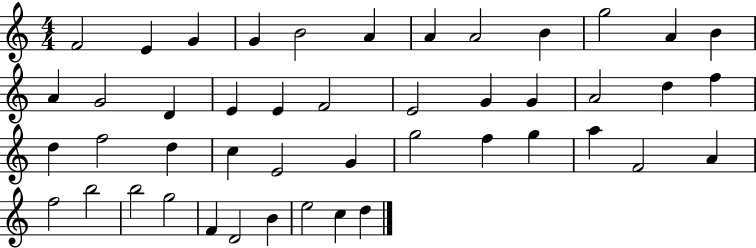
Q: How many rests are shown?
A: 0